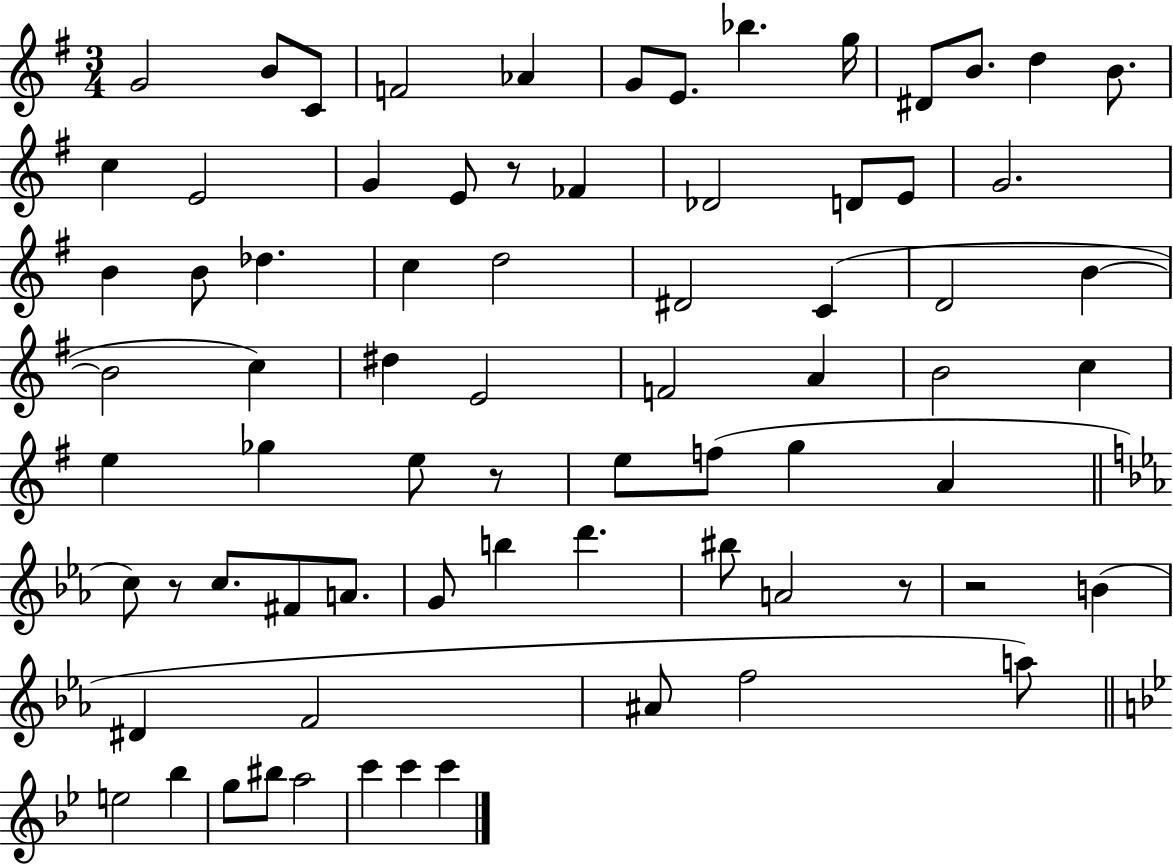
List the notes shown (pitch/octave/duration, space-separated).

G4/h B4/e C4/e F4/h Ab4/q G4/e E4/e. Bb5/q. G5/s D#4/e B4/e. D5/q B4/e. C5/q E4/h G4/q E4/e R/e Fb4/q Db4/h D4/e E4/e G4/h. B4/q B4/e Db5/q. C5/q D5/h D#4/h C4/q D4/h B4/q B4/h C5/q D#5/q E4/h F4/h A4/q B4/h C5/q E5/q Gb5/q E5/e R/e E5/e F5/e G5/q A4/q C5/e R/e C5/e. F#4/e A4/e. G4/e B5/q D6/q. B#5/e A4/h R/e R/h B4/q D#4/q F4/h A#4/e F5/h A5/e E5/h Bb5/q G5/e B#5/e A5/h C6/q C6/q C6/q